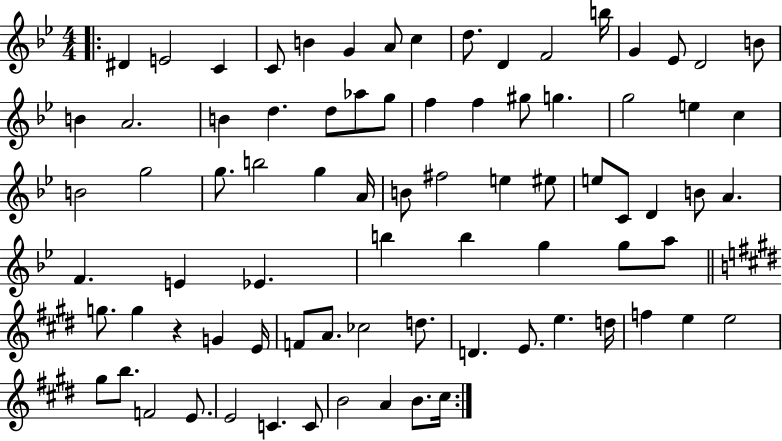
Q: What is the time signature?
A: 4/4